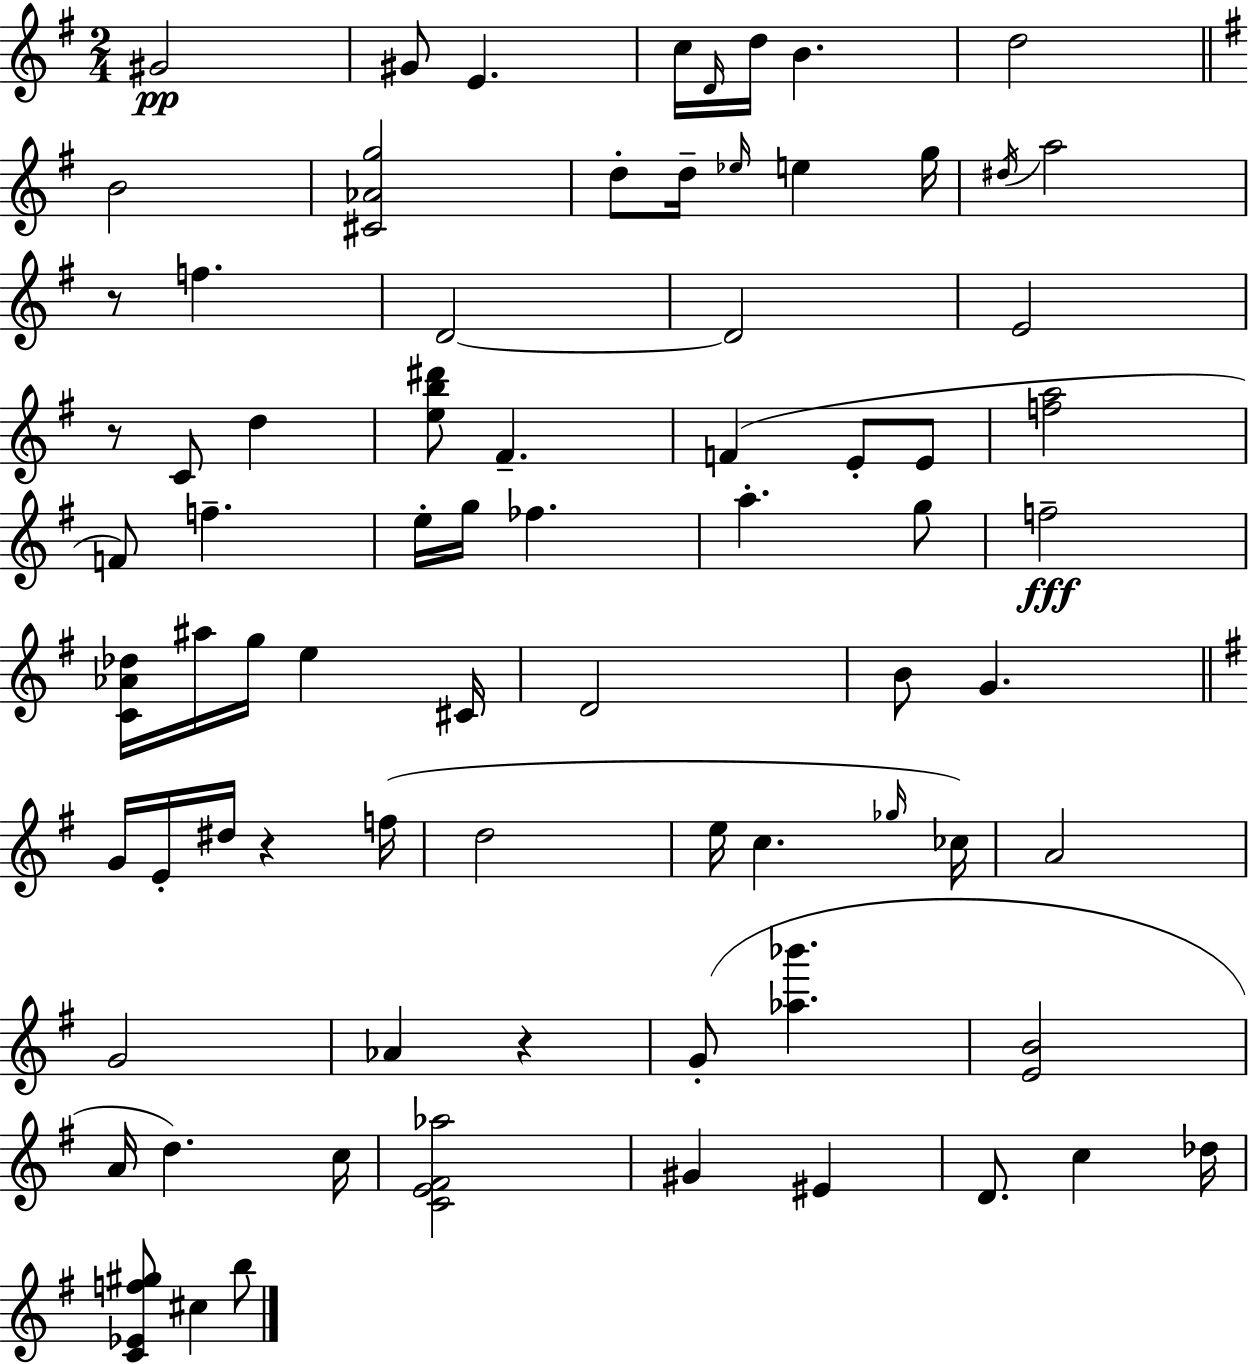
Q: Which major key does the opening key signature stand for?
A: G major